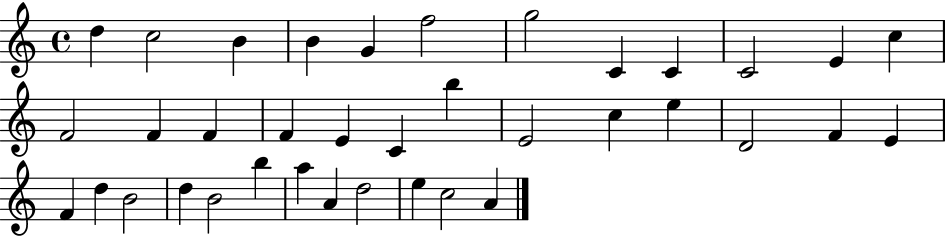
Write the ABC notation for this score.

X:1
T:
M:C
L:1/8
K:C
d2 c4 B2 | B2 G2 f4 | g4 C2 C2 | C4 E2 c2 |
F4 F2 F2 | F2 E2 C2 b2 | E4 c2 e2 | D4 F2 E2 |
F2 d2 B4 | d2 B4 b2 | a2 A2 d4 | e2 c4 A2 |]